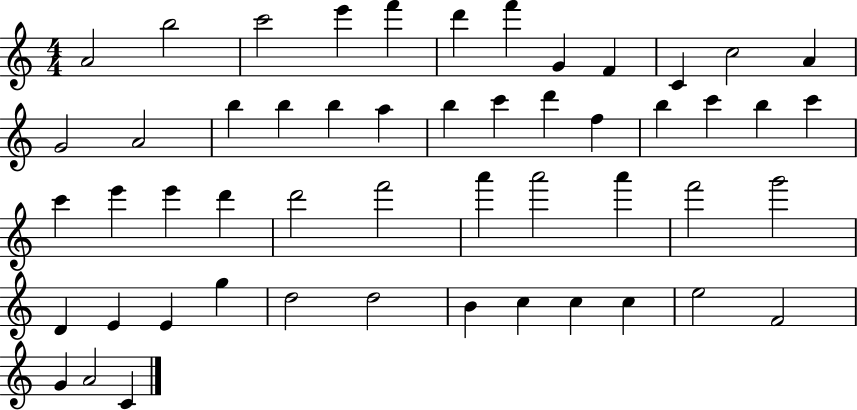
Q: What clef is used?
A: treble